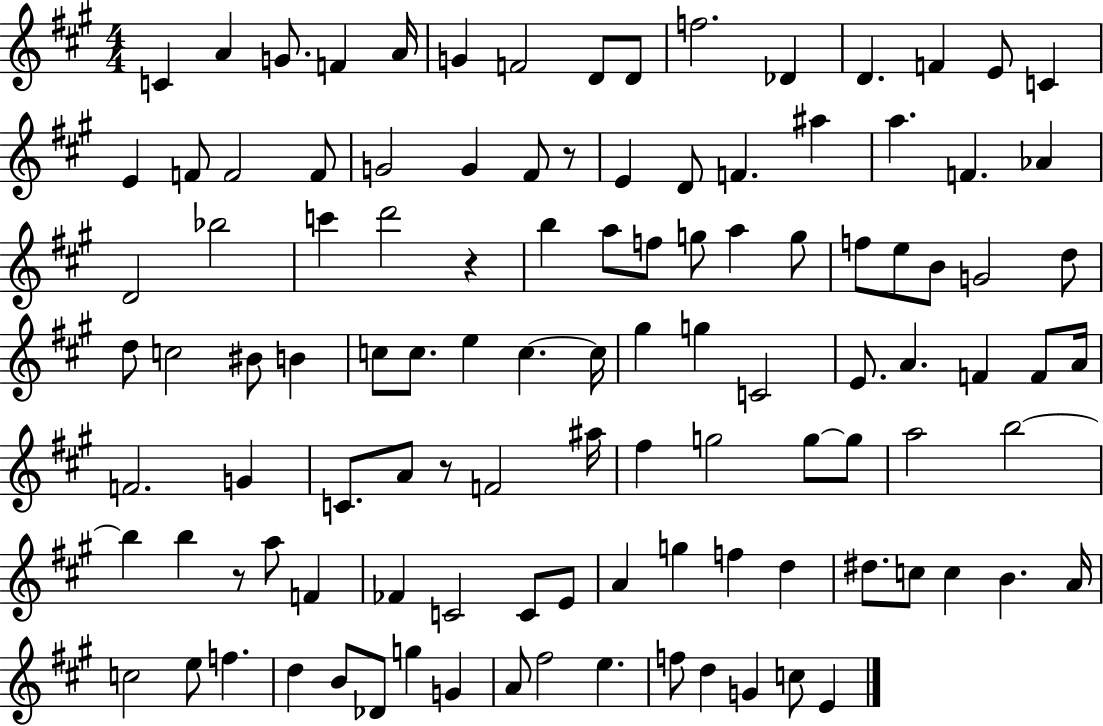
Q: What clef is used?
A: treble